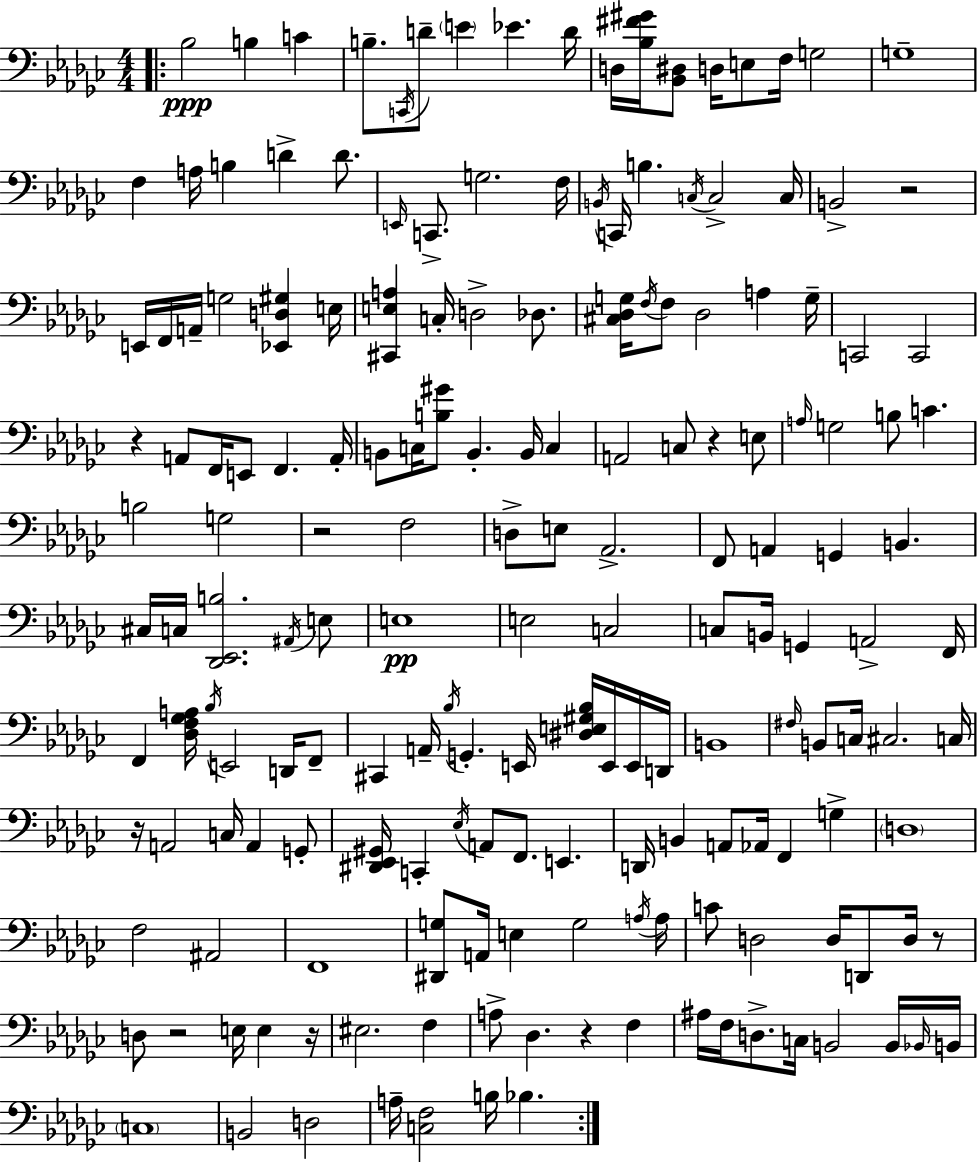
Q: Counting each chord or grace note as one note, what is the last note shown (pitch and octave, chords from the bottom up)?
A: Bb3